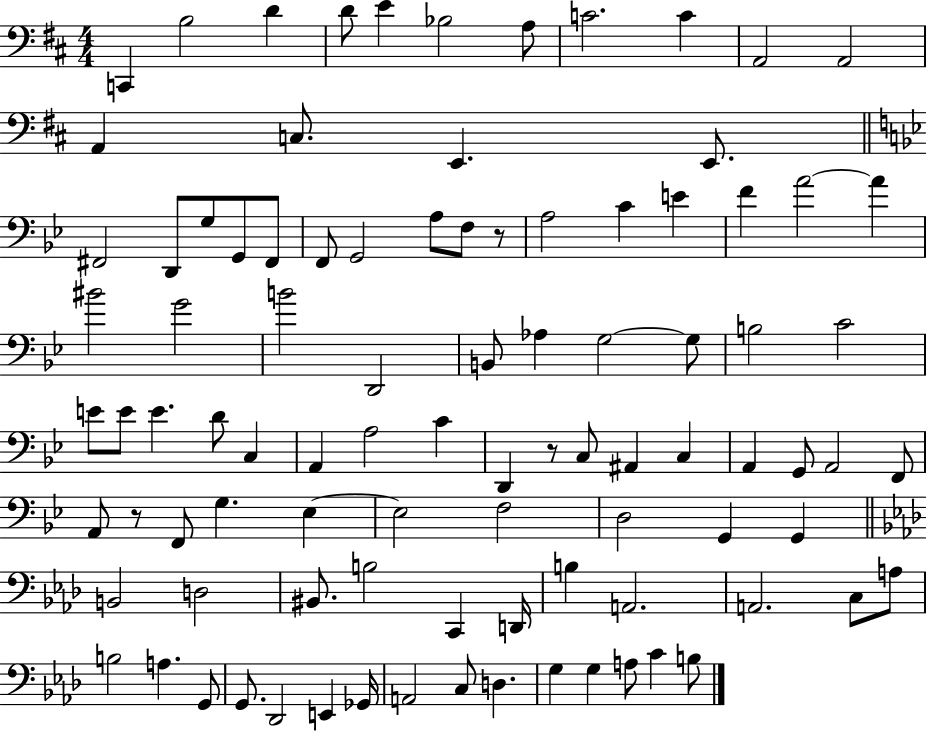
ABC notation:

X:1
T:
M:4/4
L:1/8
K:D clef=bass
=C,,2 B,4 D2 | D E2 _B,4 A, | =C6 =C2 | A,,4 A,,4 |
A,,2 =C,3/2 E,,3 E,,3/2 ||
K:Bb clef=bass
^F,,4 D,, G, G,, ^F,, | F,, G,,4 A, F, z | A,4 C2 =E2 | F2 A4- A2 |
^B4 G4 | =B4 D,,4 | =B,, _A,2 G,4- G, | =B,4 C4 |
=E =E =E3 D C,2 | A,,2 A,4 C2 | D,,2 z C, ^A,,2 C,2 | A,,2 G,, A,,4 F,, |
A,, z F,, G,3 E,2- | E,4 F,4 | D,4 G,,2 G,,2 ||
K:Ab clef=bass
=B,,4 =D,4 | ^B,,3/2 =B,4 C,,2 =D,,/2 | =B,2 =A,,6 | =A,,6 C, =A, |
=B,4 =A,3 G,, | G,,3/2 D,,4 =E,,2 _G,,/2 | =A,,4 C, =D,3 | G,2 G,2 =A, C2 =B, |]